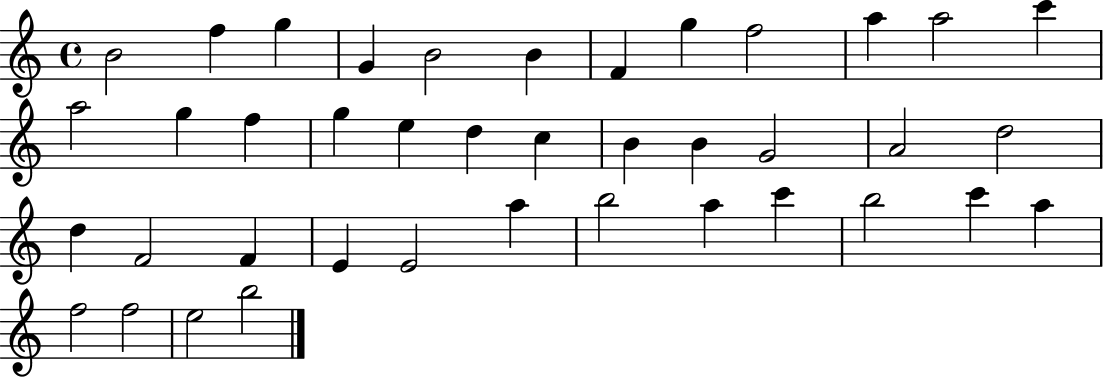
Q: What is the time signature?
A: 4/4